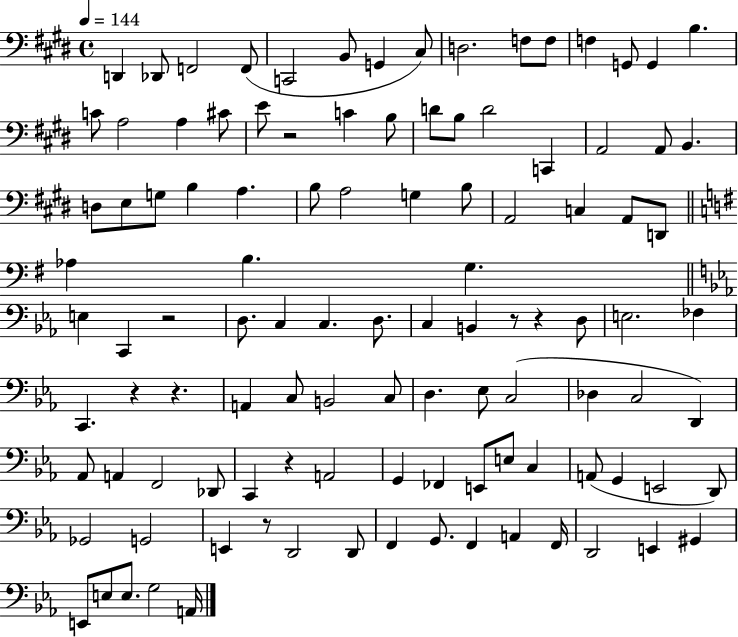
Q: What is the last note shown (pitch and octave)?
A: A2